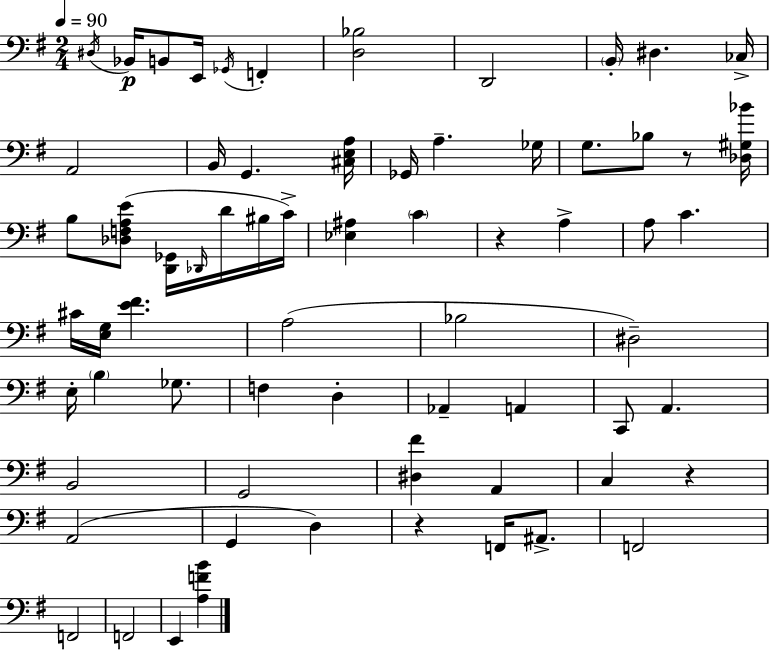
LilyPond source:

{
  \clef bass
  \numericTimeSignature
  \time 2/4
  \key e \minor
  \tempo 4 = 90
  \acciaccatura { dis16 }\p bes,16 b,8 e,16 \acciaccatura { ges,16 } f,4-. | <d bes>2 | d,2 | \parenthesize b,16-. dis4. ces16-> | \break a,2 | b,16 g,4. <cis e a>16 | ges,16 a4.-- ges16 | g8. bes8 r8 <des gis bes'>16 | \break b8 <des f a e'>8( <d, ges,>16 \grace { des,16 } d'16 bis16 c'16->) | <ees ais>4 \parenthesize c'4 | r4 a4-> | a8 c'4. | \break cis'16 <e g>16 <e' fis'>4. | a2( | bes2 | dis2--) | \break e16-. \parenthesize b4 ges8. | f4 d4-. | aes,4-- a,4 | c,8 a,4. | \break b,2 | g,2 | <dis fis'>4 a,4 | c4 r4 | \break a,2( | g,4 d4) | r4 f,16 ais,8.-> | f,2 | \break f,2 | f,2 | e,4 <a f' b'>4 | \bar "|."
}